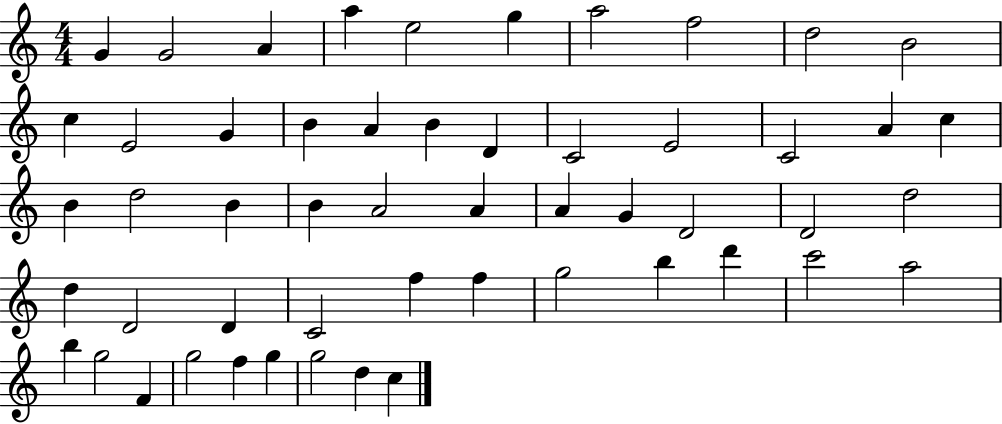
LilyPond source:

{
  \clef treble
  \numericTimeSignature
  \time 4/4
  \key c \major
  g'4 g'2 a'4 | a''4 e''2 g''4 | a''2 f''2 | d''2 b'2 | \break c''4 e'2 g'4 | b'4 a'4 b'4 d'4 | c'2 e'2 | c'2 a'4 c''4 | \break b'4 d''2 b'4 | b'4 a'2 a'4 | a'4 g'4 d'2 | d'2 d''2 | \break d''4 d'2 d'4 | c'2 f''4 f''4 | g''2 b''4 d'''4 | c'''2 a''2 | \break b''4 g''2 f'4 | g''2 f''4 g''4 | g''2 d''4 c''4 | \bar "|."
}